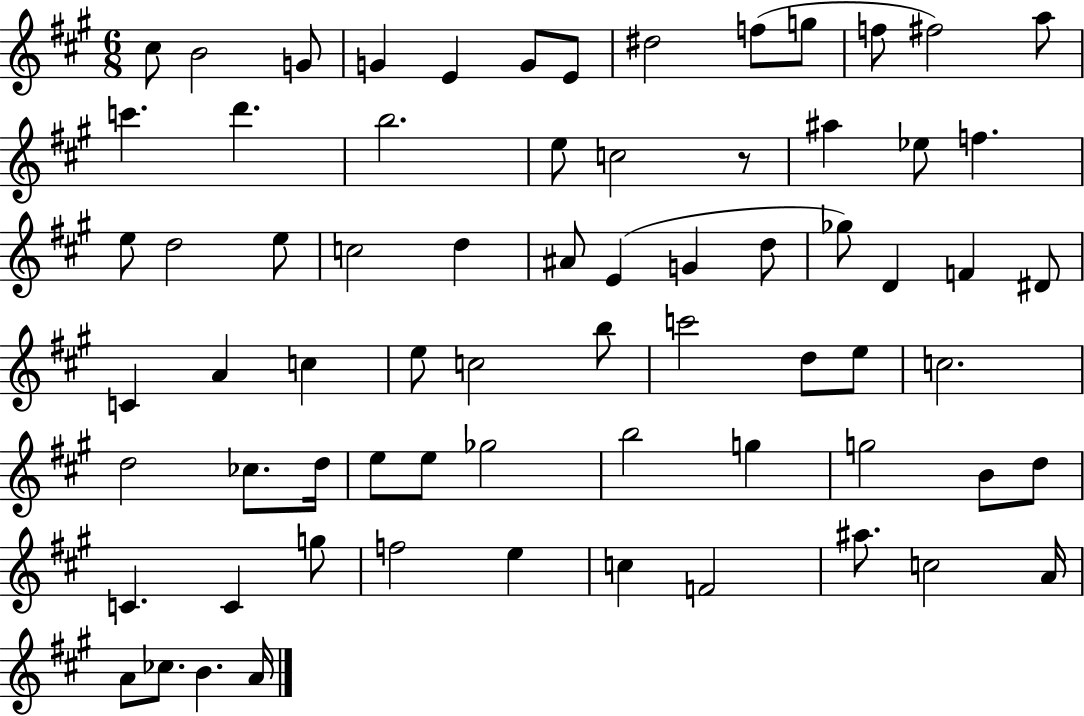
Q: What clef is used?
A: treble